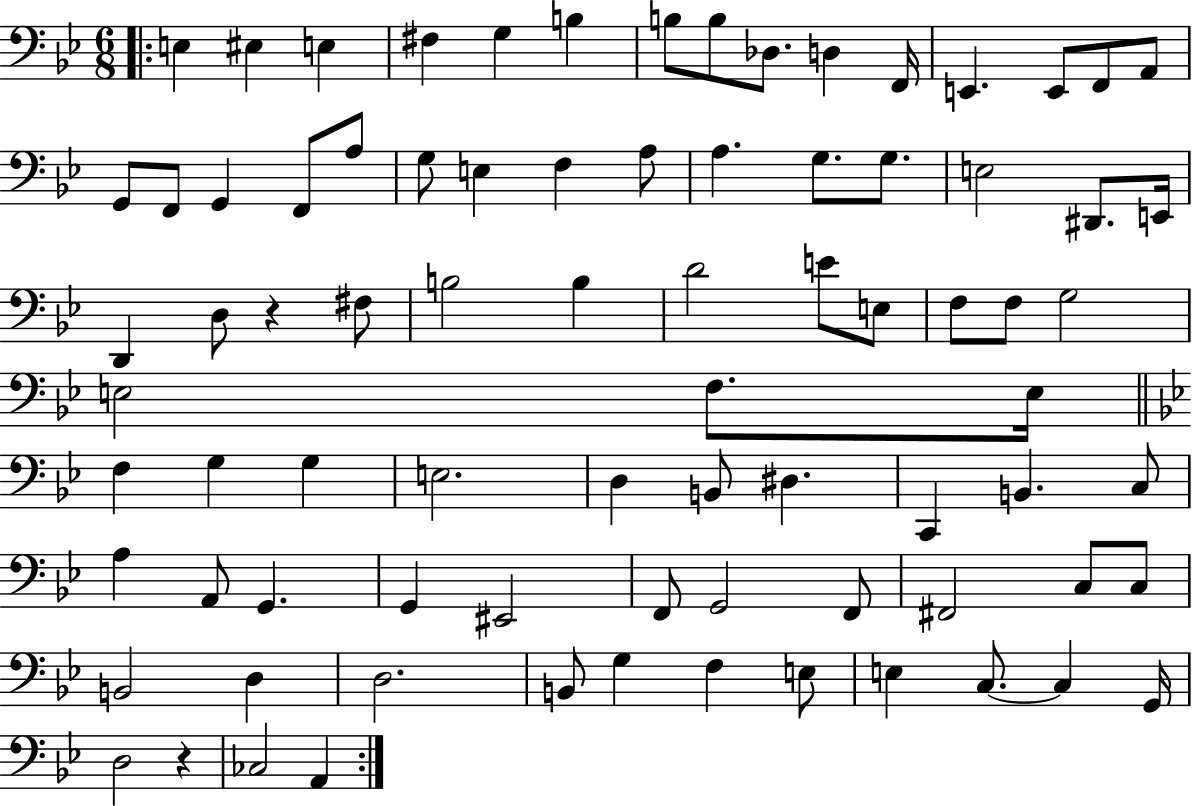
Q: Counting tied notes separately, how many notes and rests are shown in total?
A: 81